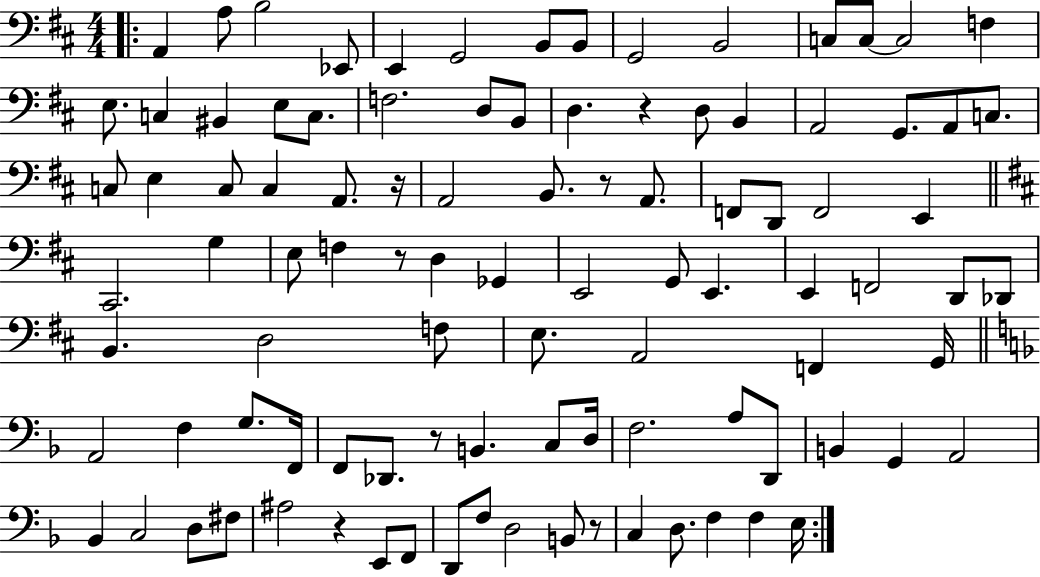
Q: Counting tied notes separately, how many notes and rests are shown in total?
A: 99